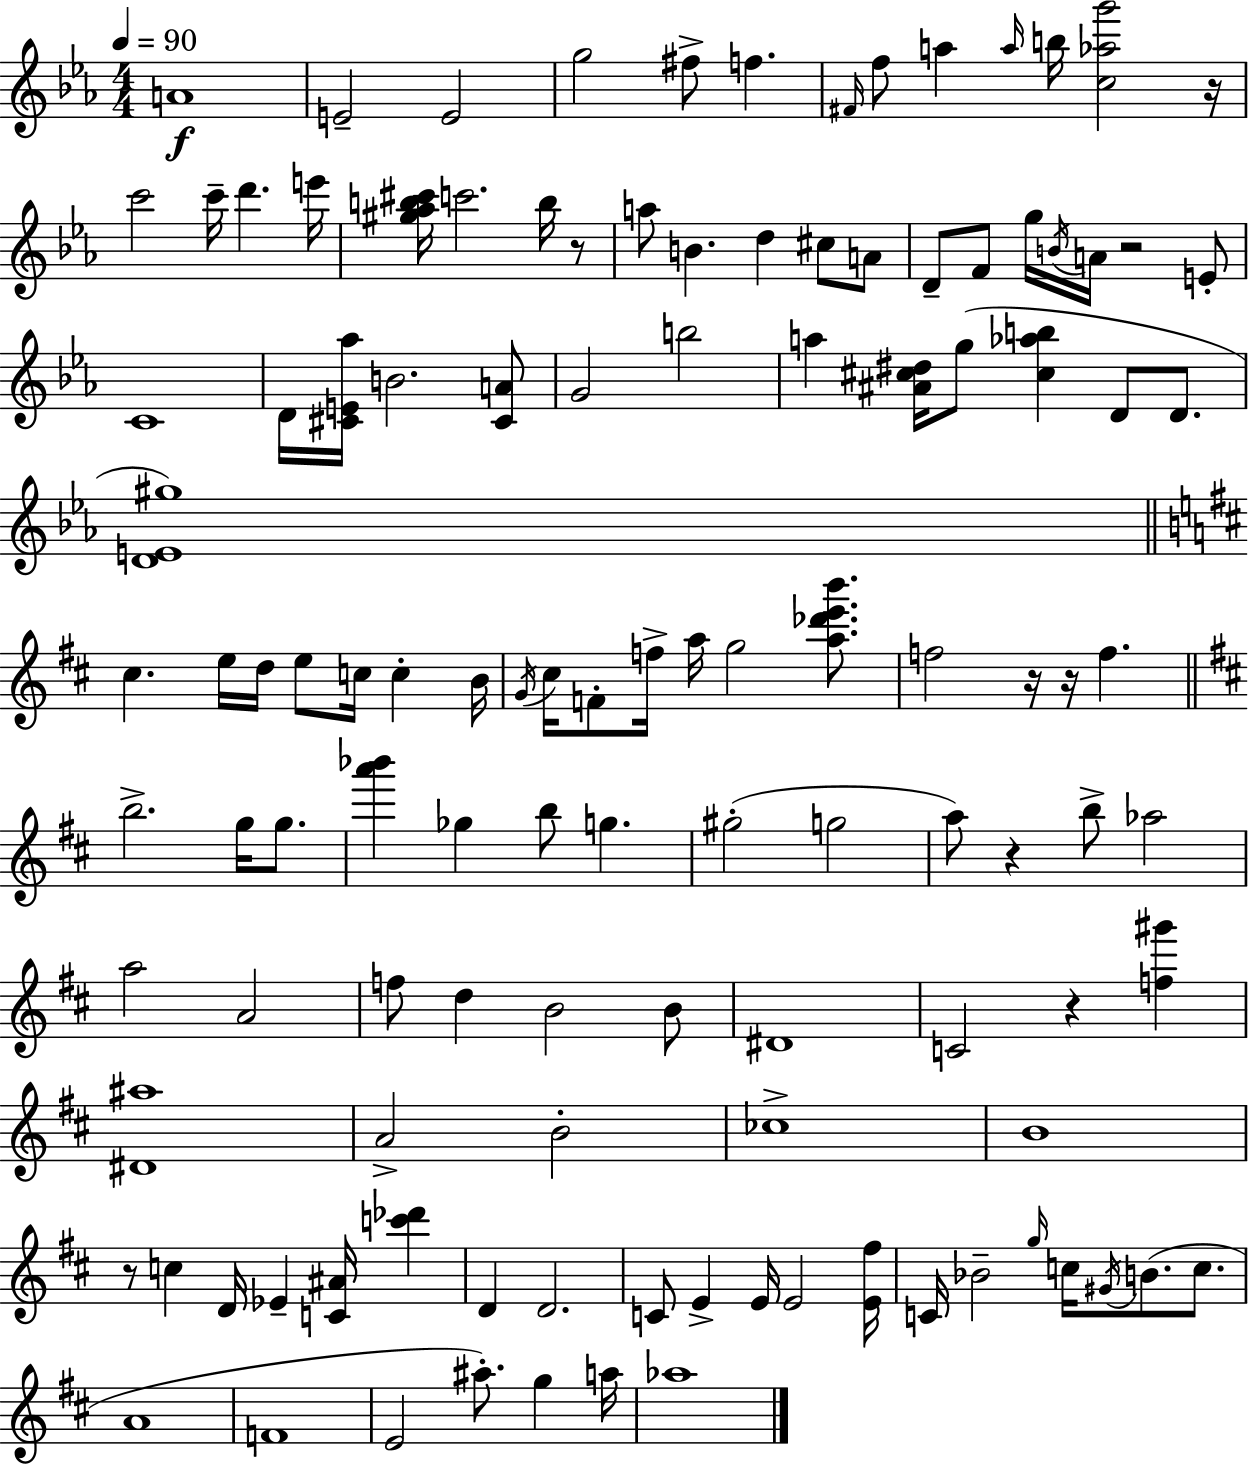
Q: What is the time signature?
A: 4/4